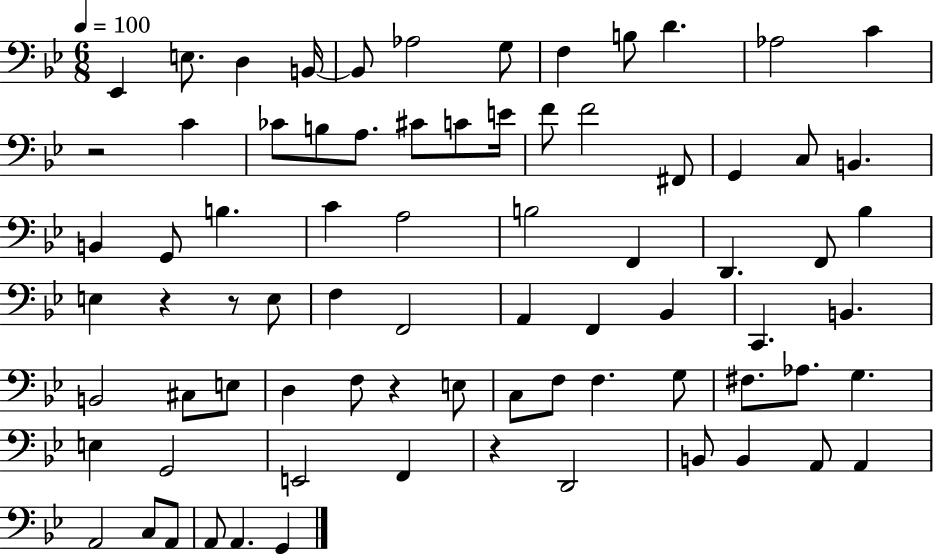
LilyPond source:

{
  \clef bass
  \numericTimeSignature
  \time 6/8
  \key bes \major
  \tempo 4 = 100
  ees,4 e8. d4 b,16~ | b,8 aes2 g8 | f4 b8 d'4. | aes2 c'4 | \break r2 c'4 | ces'8 b8 a8. cis'8 c'8 e'16 | f'8 f'2 fis,8 | g,4 c8 b,4. | \break b,4 g,8 b4. | c'4 a2 | b2 f,4 | d,4. f,8 bes4 | \break e4 r4 r8 e8 | f4 f,2 | a,4 f,4 bes,4 | c,4. b,4. | \break b,2 cis8 e8 | d4 f8 r4 e8 | c8 f8 f4. g8 | fis8. aes8. g4. | \break e4 g,2 | e,2 f,4 | r4 d,2 | b,8 b,4 a,8 a,4 | \break a,2 c8 a,8 | a,8 a,4. g,4 | \bar "|."
}